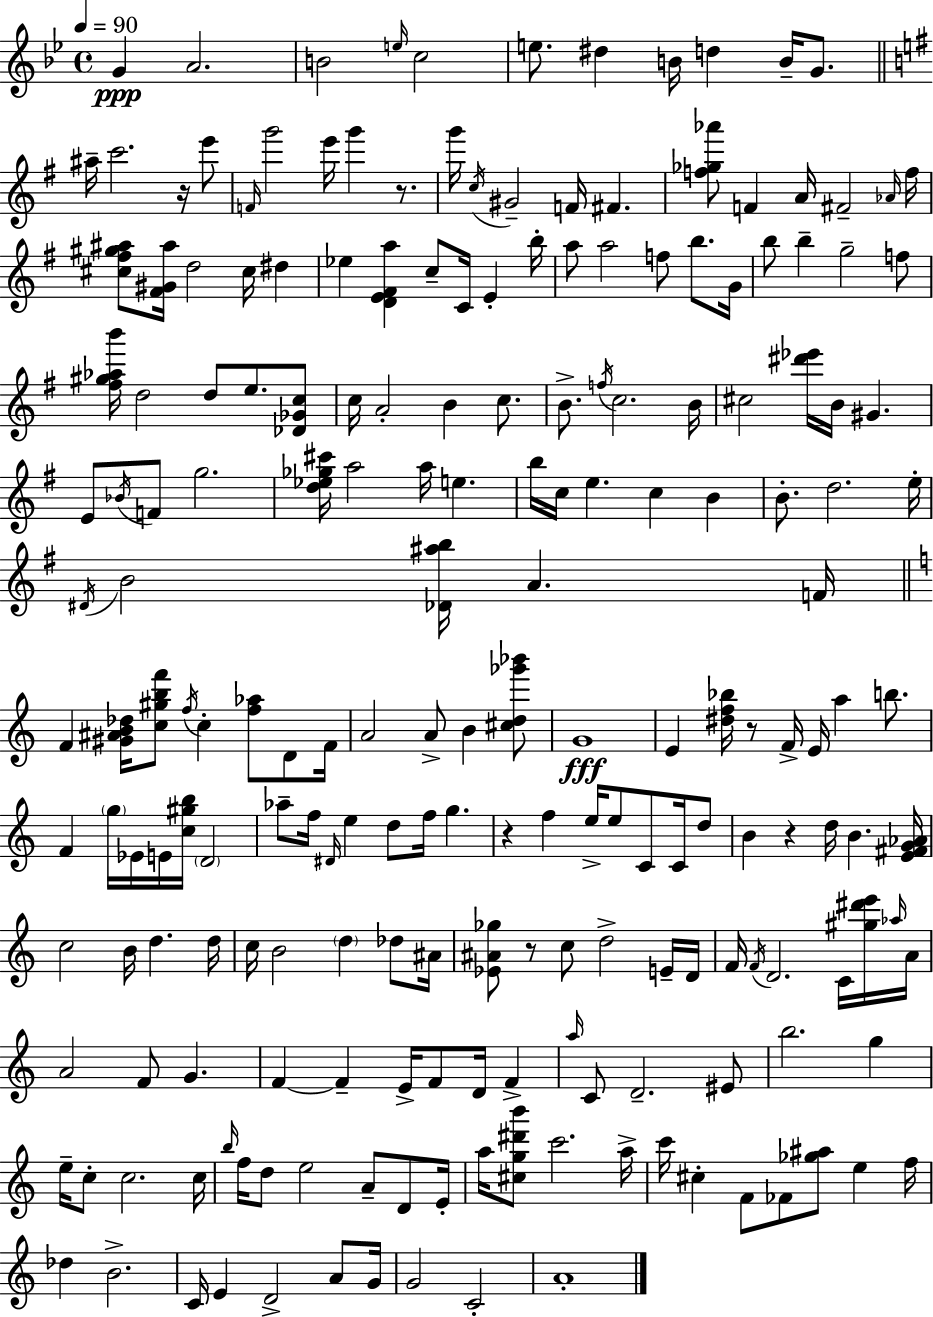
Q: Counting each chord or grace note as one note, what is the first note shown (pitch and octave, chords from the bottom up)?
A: G4